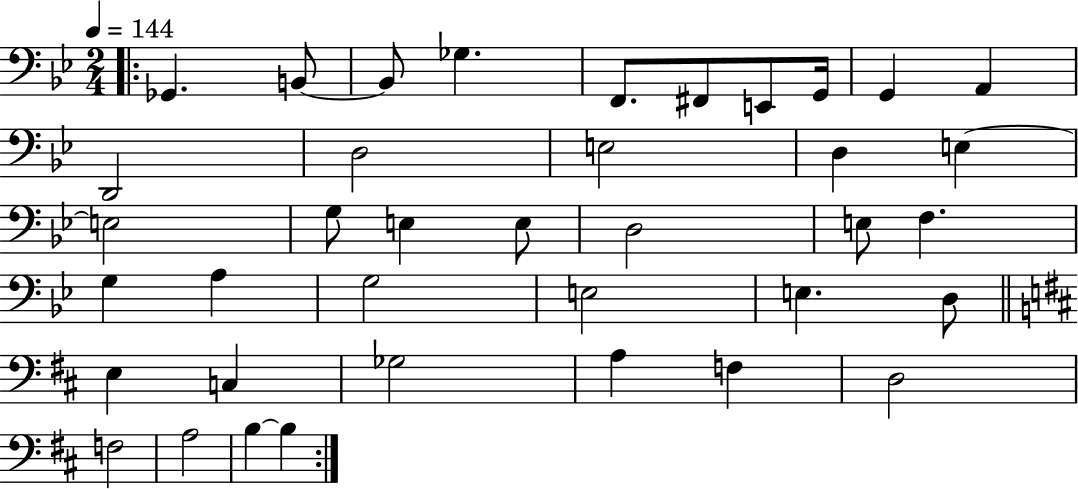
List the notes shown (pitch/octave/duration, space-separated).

Gb2/q. B2/e B2/e Gb3/q. F2/e. F#2/e E2/e G2/s G2/q A2/q D2/h D3/h E3/h D3/q E3/q E3/h G3/e E3/q E3/e D3/h E3/e F3/q. G3/q A3/q G3/h E3/h E3/q. D3/e E3/q C3/q Gb3/h A3/q F3/q D3/h F3/h A3/h B3/q B3/q